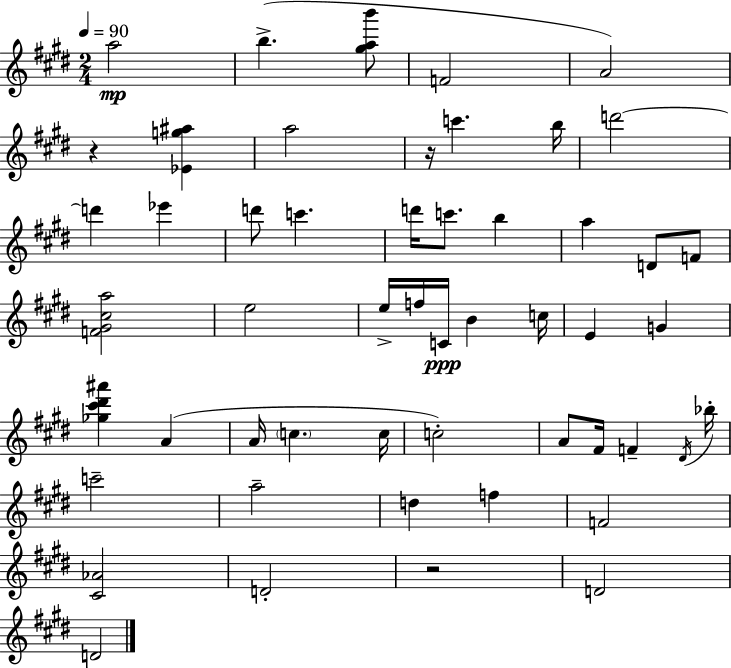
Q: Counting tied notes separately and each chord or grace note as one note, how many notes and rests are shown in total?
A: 52